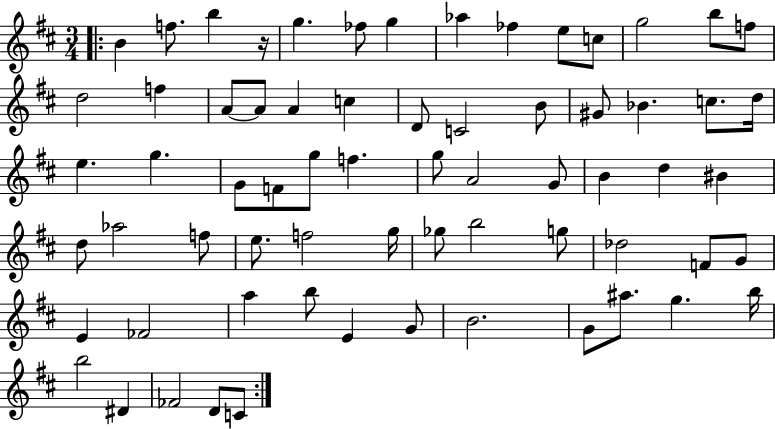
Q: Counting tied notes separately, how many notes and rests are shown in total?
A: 67